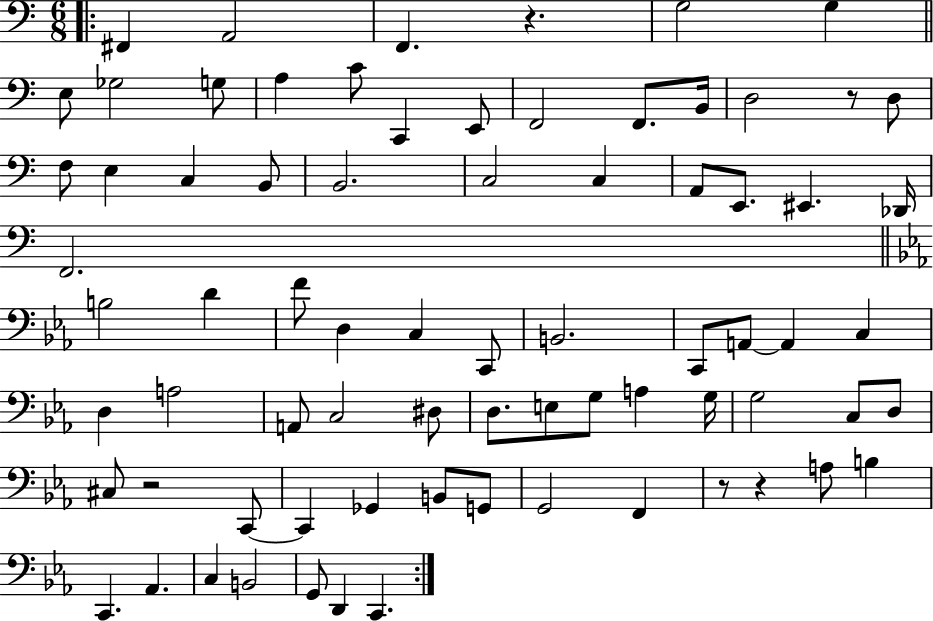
X:1
T:
M:6/8
L:1/8
K:C clef=bass
|: ^F,,2 A,,4 | F,,3 z3 | G,4 G,2 ||
K:C clef=bass
E, _G,4 =G, | A,2 C C,,2 E,, | F,,4 F,,3/2 B,,/2 | D,4 z D, |
F, E,2 C,2 B,, | B,,6 | C,4 C,2 | A,, E,,3/2 ^E,,3 _D,,/2 |
F,,6 ||
K:Cm clef=bass
=B,4 D2 | F D,2 C,2 C,, | =B,,6 | C,, =A,,- =A,,2 C,2 |
D,2 =A,4 | =A,, C,4 ^D, | D,3/2 =E, G, =A,2 G,/2 | G,4 C, D, |
^C, z4 =C,,- | C,,2 _G,,2 =B,, =G,, | G,,4 F,,2 | z z2 =A, =B,2 |
C,,3 A,,3 | C,2 =B,,4 | G,, D,,2 C,,3 :|